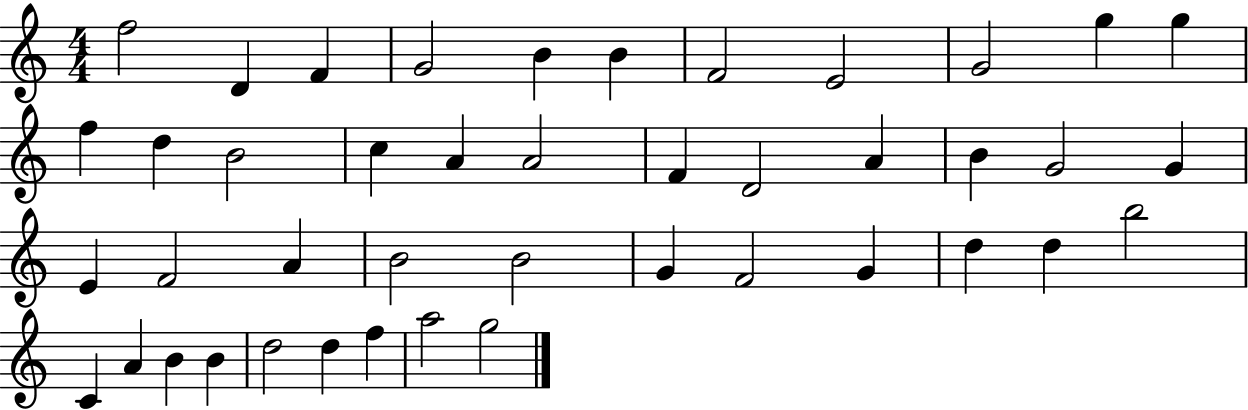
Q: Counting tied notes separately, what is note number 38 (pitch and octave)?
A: B4